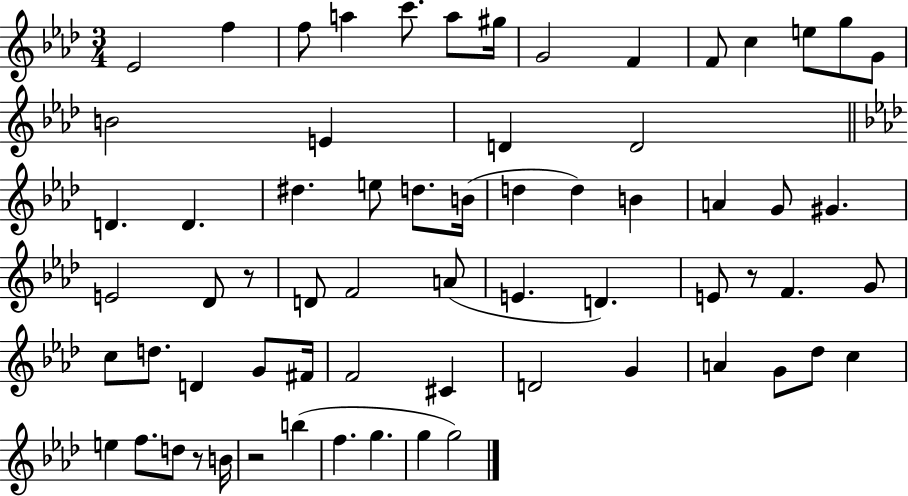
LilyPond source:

{
  \clef treble
  \numericTimeSignature
  \time 3/4
  \key aes \major
  ees'2 f''4 | f''8 a''4 c'''8. a''8 gis''16 | g'2 f'4 | f'8 c''4 e''8 g''8 g'8 | \break b'2 e'4 | d'4 d'2 | \bar "||" \break \key aes \major d'4. d'4. | dis''4. e''8 d''8. b'16( | d''4 d''4) b'4 | a'4 g'8 gis'4. | \break e'2 des'8 r8 | d'8 f'2 a'8( | e'4. d'4.) | e'8 r8 f'4. g'8 | \break c''8 d''8. d'4 g'8 fis'16 | f'2 cis'4 | d'2 g'4 | a'4 g'8 des''8 c''4 | \break e''4 f''8. d''8 r8 b'16 | r2 b''4( | f''4. g''4. | g''4 g''2) | \break \bar "|."
}